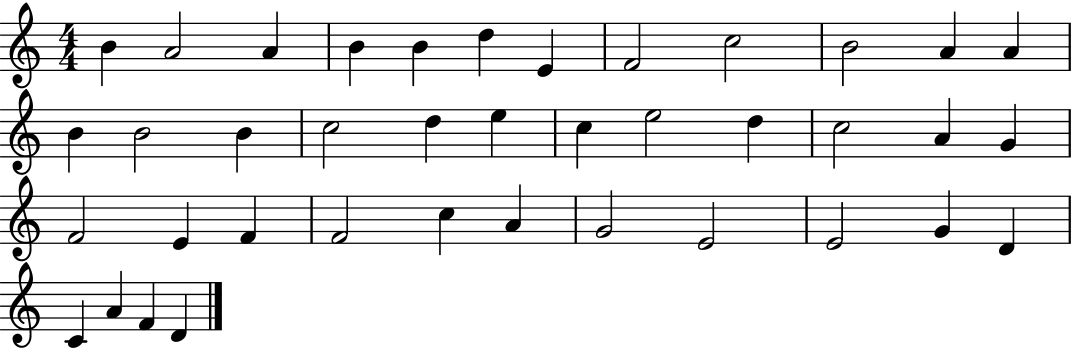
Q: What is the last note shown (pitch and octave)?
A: D4